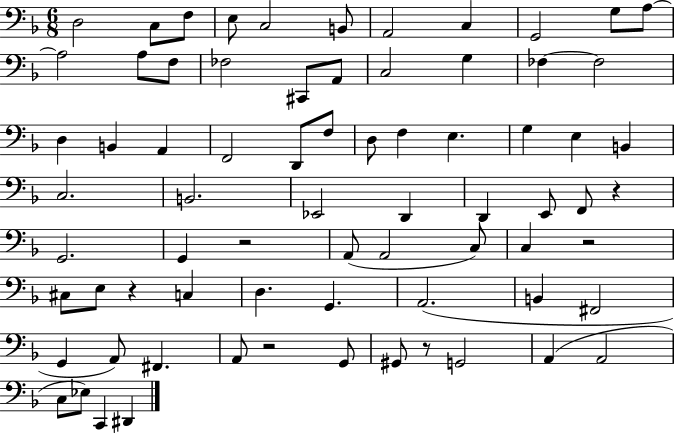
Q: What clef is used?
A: bass